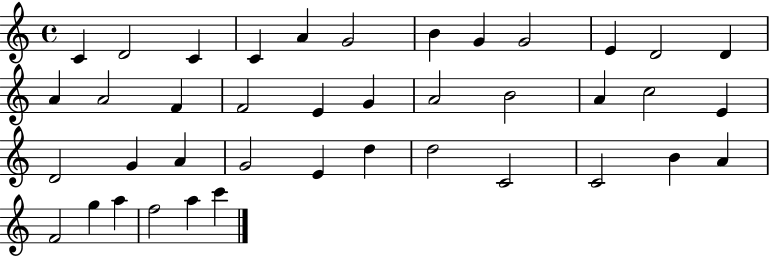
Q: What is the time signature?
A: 4/4